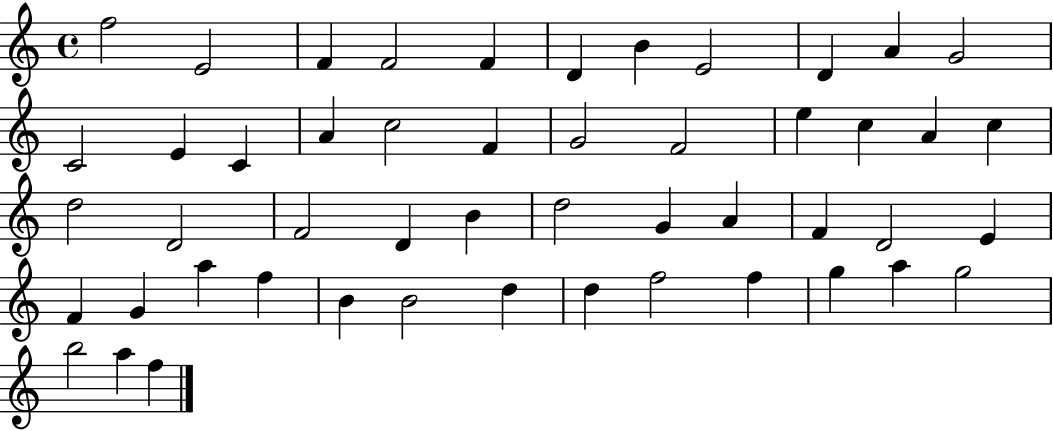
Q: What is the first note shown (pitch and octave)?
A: F5